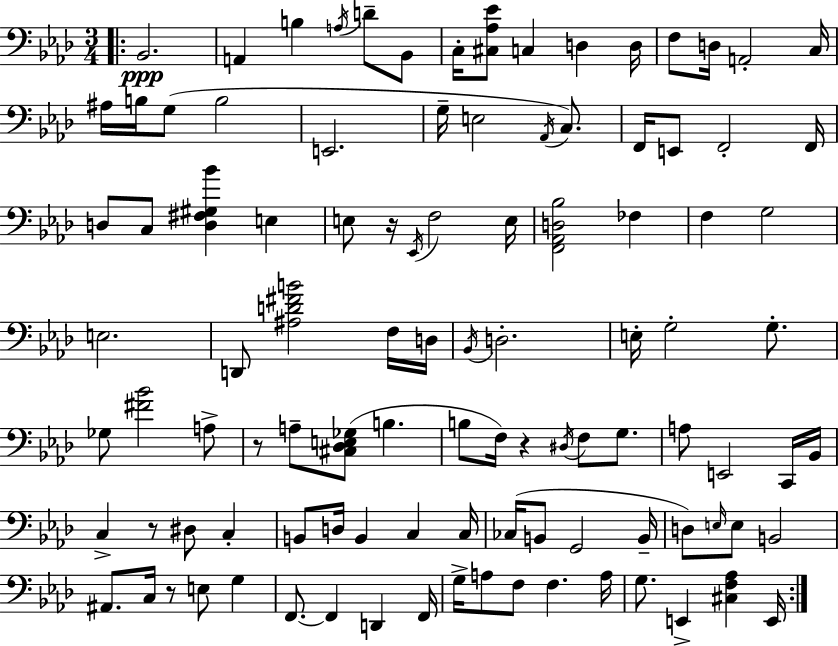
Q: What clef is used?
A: bass